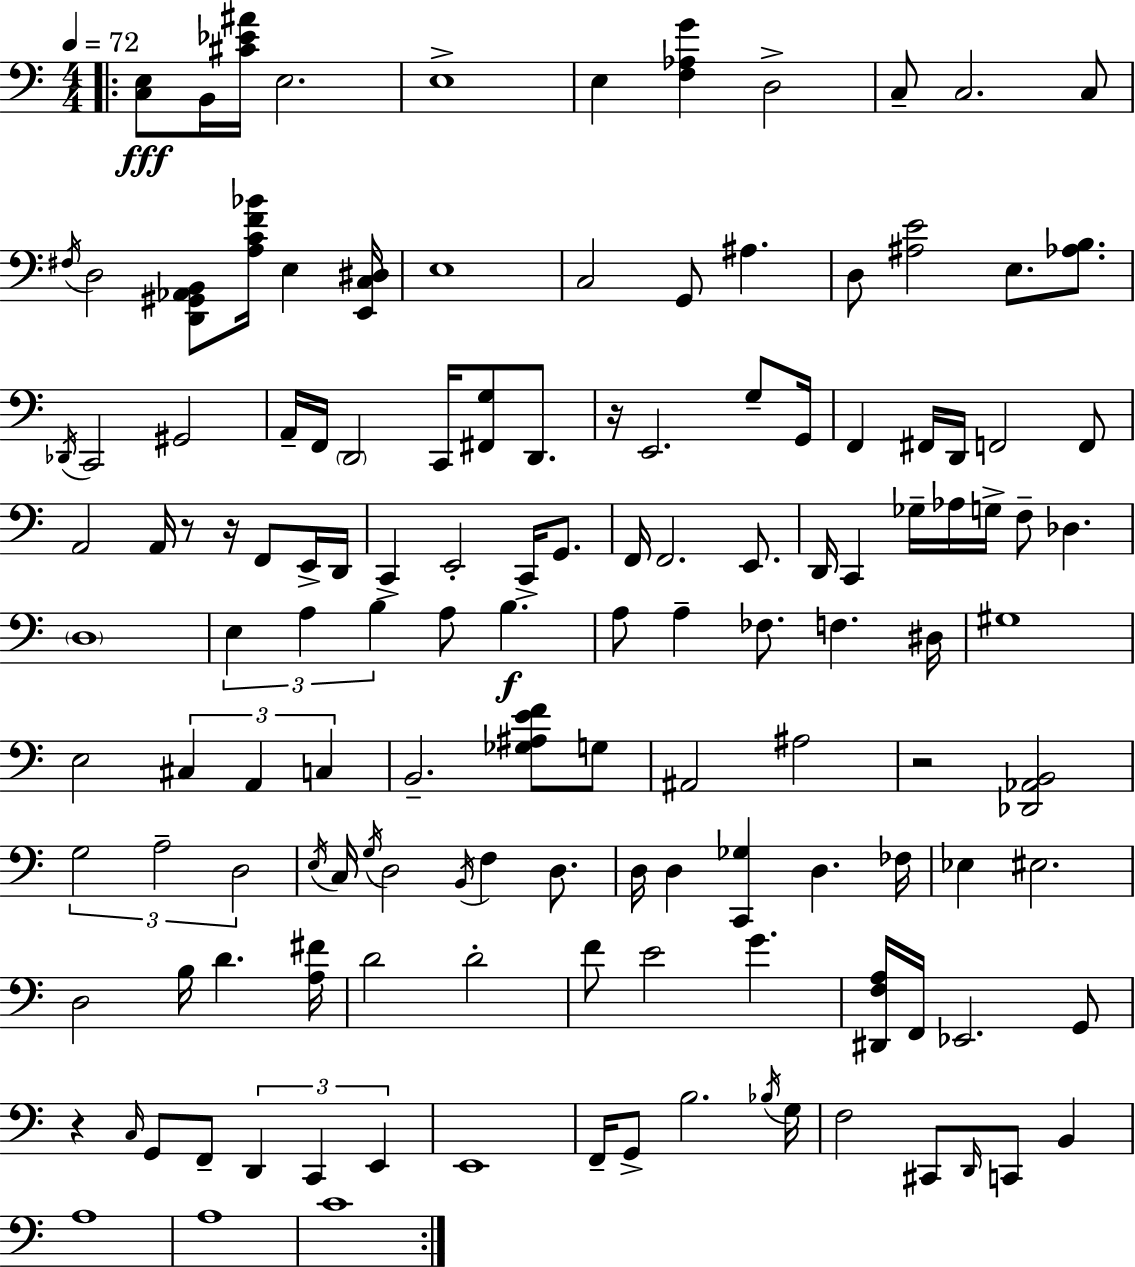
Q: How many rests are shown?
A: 5